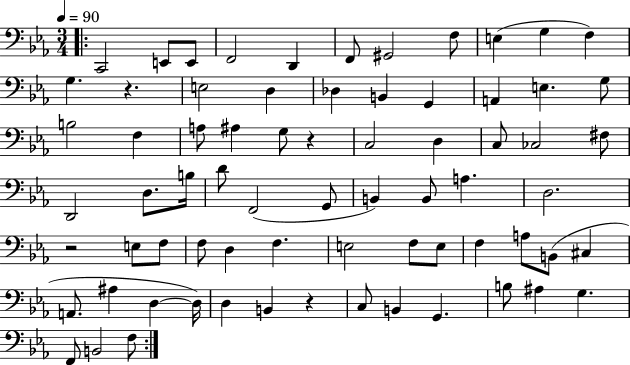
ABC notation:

X:1
T:
M:3/4
L:1/8
Q:1/4=90
K:Eb clef=bass
|: C,,4 =E,, =E,, | F,,4 D,,2 | F,, ^G,,4 F, | (=E,2 G,2 F,2) |
G,3 z3 | =E,4 D,2 | _D,2 =B,,2 G,,2 | =A,,2 =E,3 G, |
=B,4 F,2 | =A, ^A,2 G, z2 | C,4 D,2 | C, _C,4 ^F, |
D,,4 D,3/2 =B,/2 | D (F,,4 G,, | =B,,2) =B,, =A,3 | D,6 |
z4 =E, F, | F, D,2 F,3 | =E,4 F, =E, | F,2 =A, (=B,, ^C,2 |
=A,,3/2 ^A,2 D,2- D,/2) | D,2 =B,,2 z2 | C, =B,,2 G,,3 | =B, ^A,2 G,3 |
F,, =B,,4 F, :|